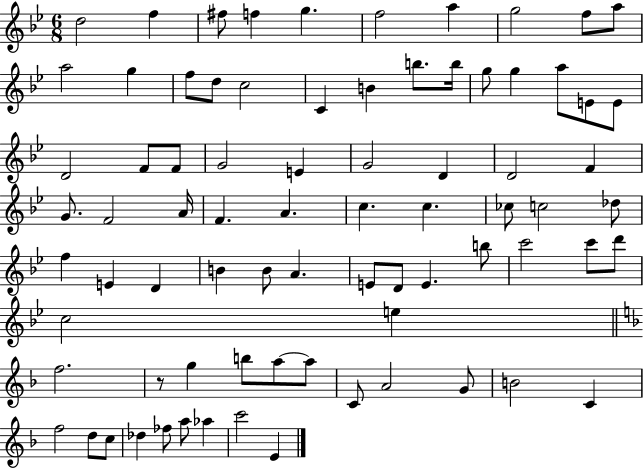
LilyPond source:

{
  \clef treble
  \numericTimeSignature
  \time 6/8
  \key bes \major
  d''2 f''4 | fis''8 f''4 g''4. | f''2 a''4 | g''2 f''8 a''8 | \break a''2 g''4 | f''8 d''8 c''2 | c'4 b'4 b''8. b''16 | g''8 g''4 a''8 e'8 e'8 | \break d'2 f'8 f'8 | g'2 e'4 | g'2 d'4 | d'2 f'4 | \break g'8. f'2 a'16 | f'4. a'4. | c''4. c''4. | ces''8 c''2 des''8 | \break f''4 e'4 d'4 | b'4 b'8 a'4. | e'8 d'8 e'4. b''8 | c'''2 c'''8 d'''8 | \break c''2 e''4 | \bar "||" \break \key f \major f''2. | r8 g''4 b''8 a''8~ a''8 | c'8 a'2 g'8 | b'2 c'4 | \break f''2 d''8 c''8 | des''4 fes''8 a''8 aes''4 | c'''2 e'4 | \bar "|."
}